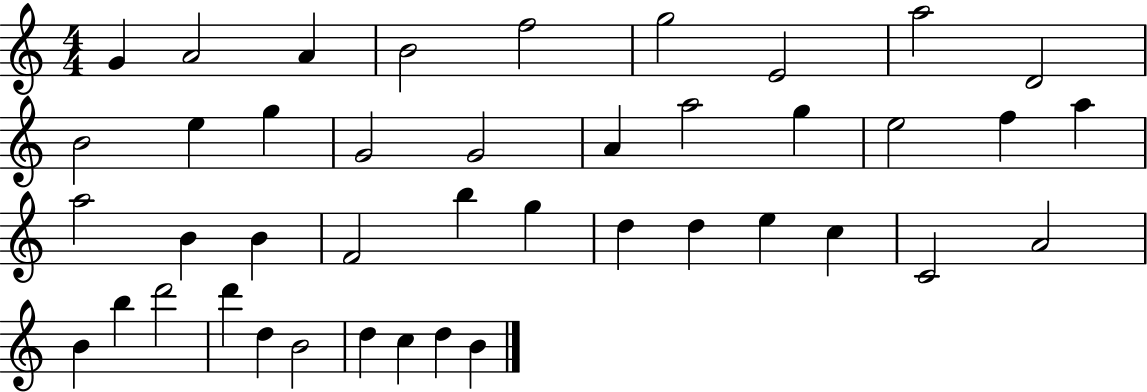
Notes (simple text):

G4/q A4/h A4/q B4/h F5/h G5/h E4/h A5/h D4/h B4/h E5/q G5/q G4/h G4/h A4/q A5/h G5/q E5/h F5/q A5/q A5/h B4/q B4/q F4/h B5/q G5/q D5/q D5/q E5/q C5/q C4/h A4/h B4/q B5/q D6/h D6/q D5/q B4/h D5/q C5/q D5/q B4/q